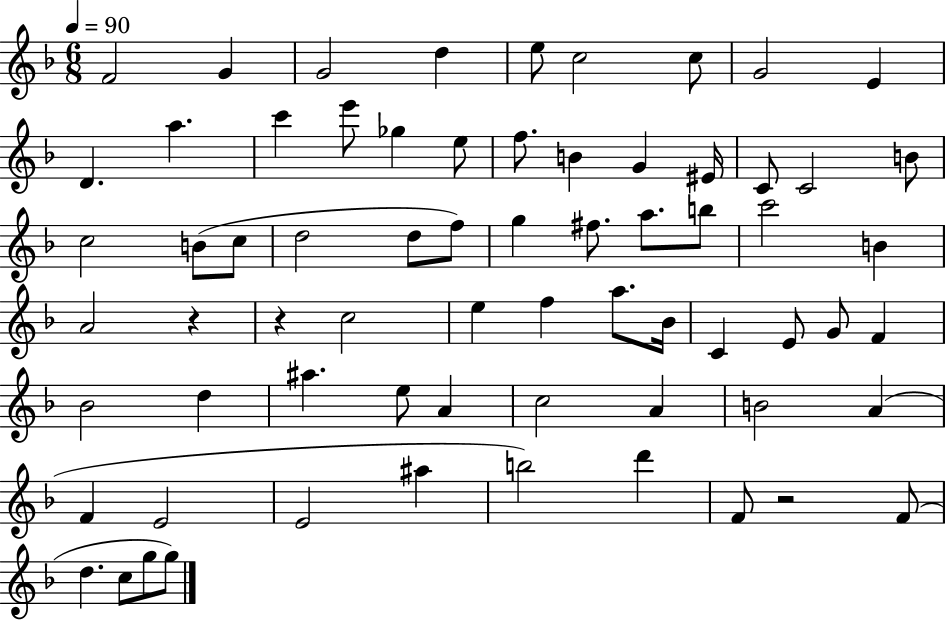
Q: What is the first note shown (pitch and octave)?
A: F4